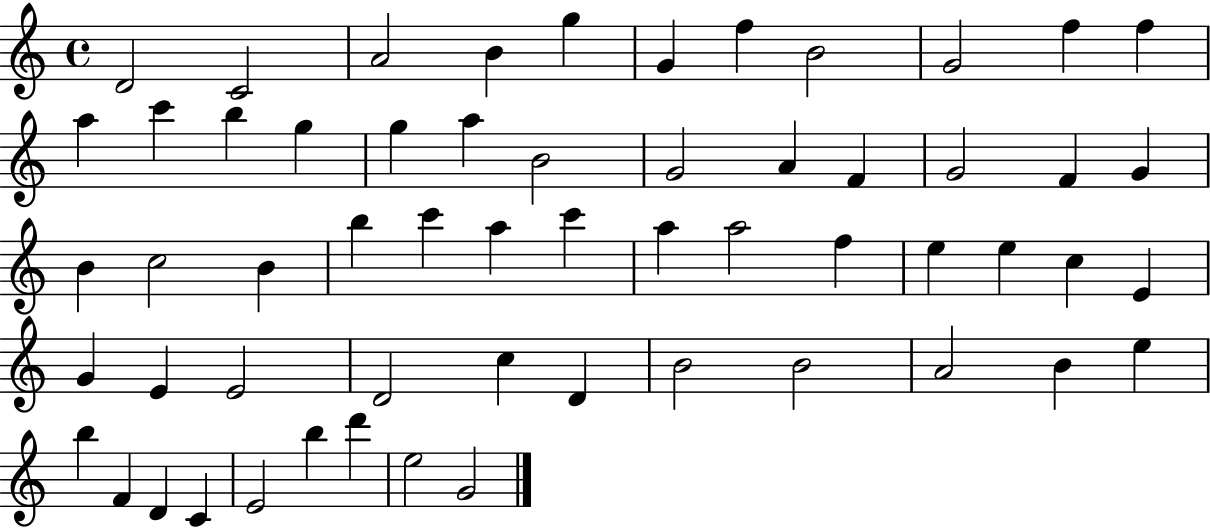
X:1
T:
M:C
L:1/8
K:C
D4 C4 | A4 B2 g2 | G2 f2 B4 | G4 f2 f2 |
a2 c'2 b2 g2 | g2 a2 B4 | G4 A2 F2 | G4 F2 G2 |
B2 c4 B2 | b2 c'2 a2 c'2 | a2 a4 f2 | e2 e2 c2 E2 |
G2 E2 E4 | D4 c2 D2 | B4 B4 | A4 B2 e2 |
b2 F2 D2 C2 | E4 b2 d'2 | e4 G4 |]